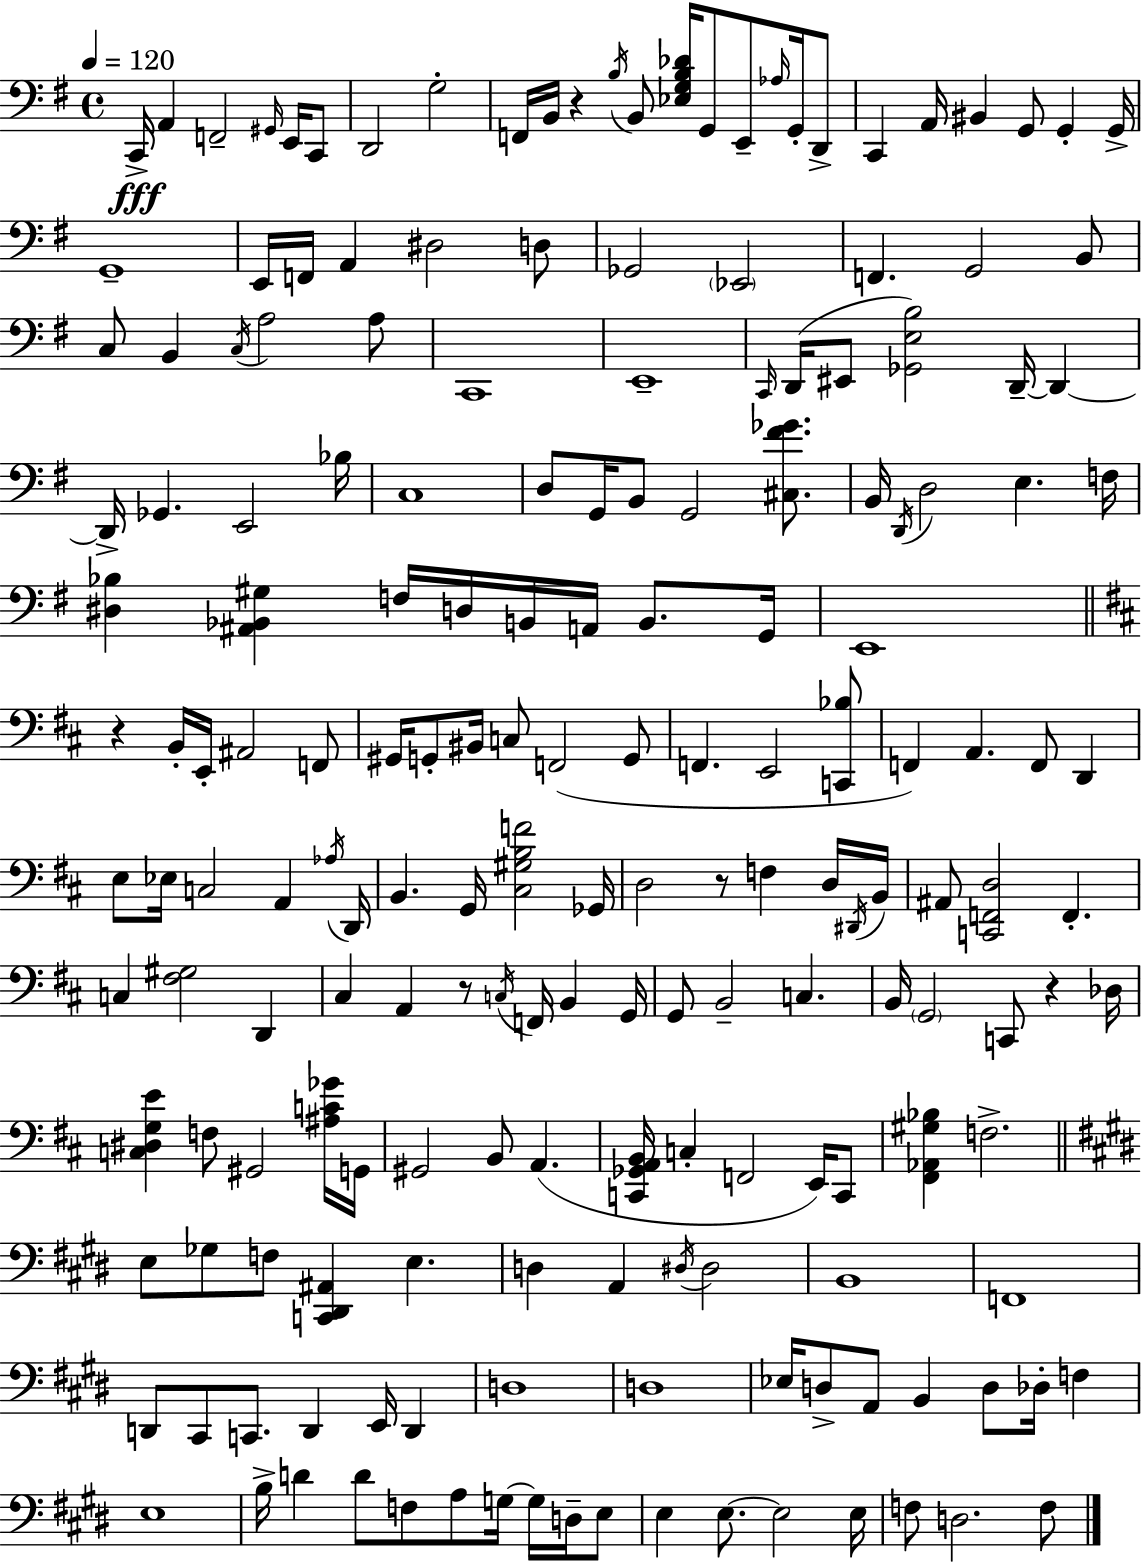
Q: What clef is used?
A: bass